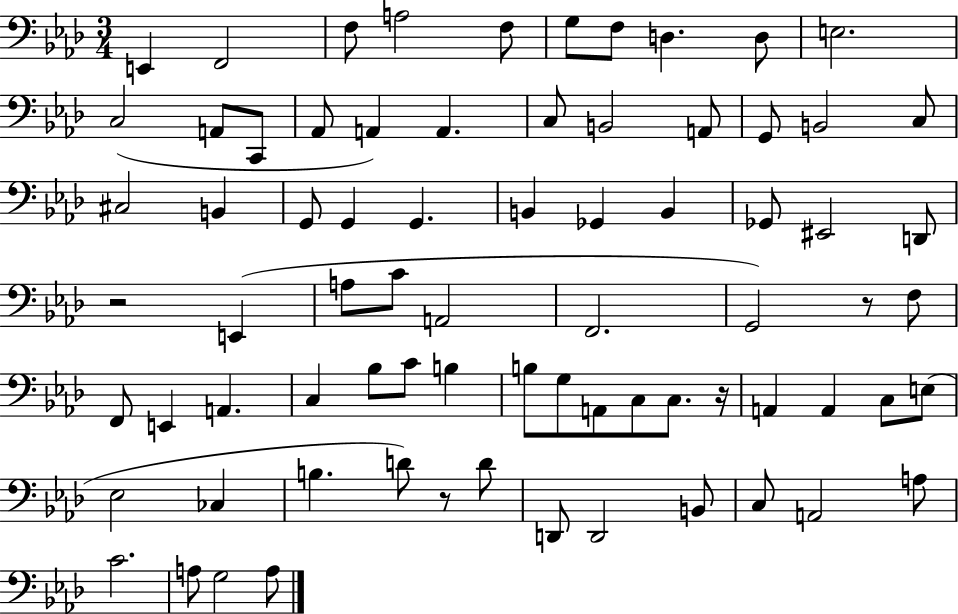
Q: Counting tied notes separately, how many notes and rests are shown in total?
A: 75